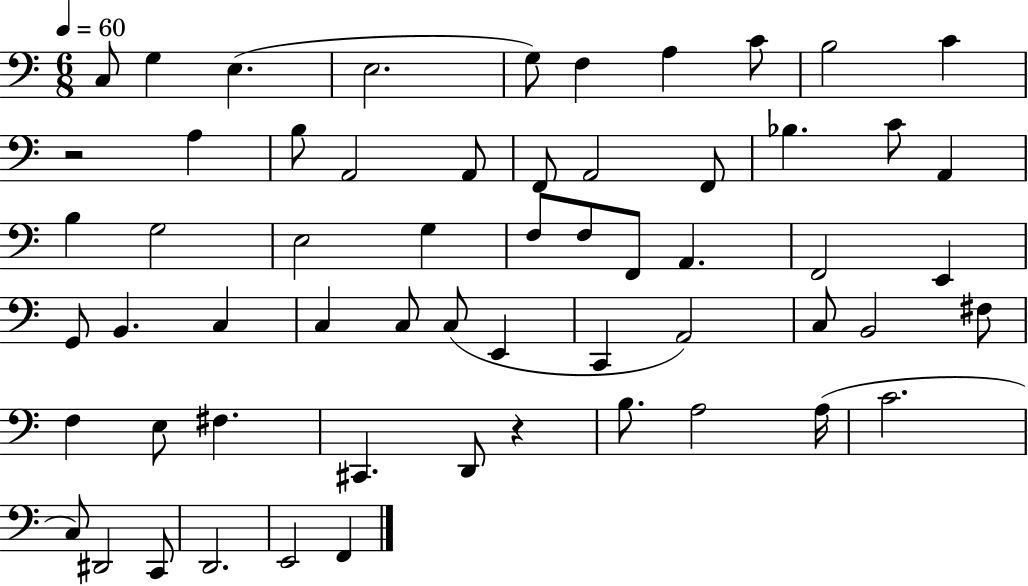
{
  \clef bass
  \numericTimeSignature
  \time 6/8
  \key c \major
  \tempo 4 = 60
  c8 g4 e4.( | e2. | g8) f4 a4 c'8 | b2 c'4 | \break r2 a4 | b8 a,2 a,8 | f,8 a,2 f,8 | bes4. c'8 a,4 | \break b4 g2 | e2 g4 | f8 f8 f,8 a,4. | f,2 e,4 | \break g,8 b,4. c4 | c4 c8 c8( e,4 | c,4 a,2) | c8 b,2 fis8 | \break f4 e8 fis4. | cis,4. d,8 r4 | b8. a2 a16( | c'2. | \break c8) dis,2 c,8 | d,2. | e,2 f,4 | \bar "|."
}